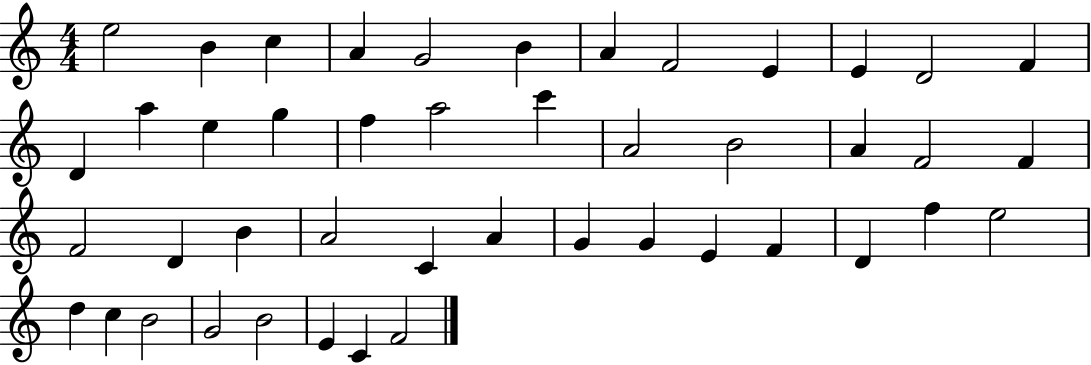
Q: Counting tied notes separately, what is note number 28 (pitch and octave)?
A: A4